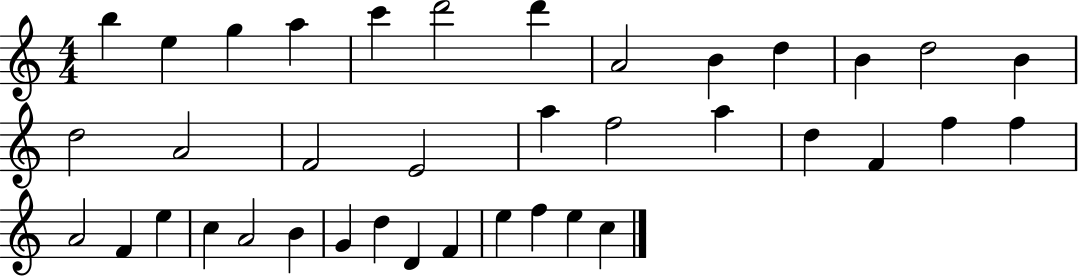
B5/q E5/q G5/q A5/q C6/q D6/h D6/q A4/h B4/q D5/q B4/q D5/h B4/q D5/h A4/h F4/h E4/h A5/q F5/h A5/q D5/q F4/q F5/q F5/q A4/h F4/q E5/q C5/q A4/h B4/q G4/q D5/q D4/q F4/q E5/q F5/q E5/q C5/q